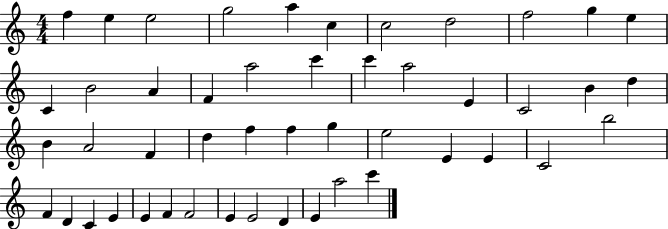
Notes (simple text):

F5/q E5/q E5/h G5/h A5/q C5/q C5/h D5/h F5/h G5/q E5/q C4/q B4/h A4/q F4/q A5/h C6/q C6/q A5/h E4/q C4/h B4/q D5/q B4/q A4/h F4/q D5/q F5/q F5/q G5/q E5/h E4/q E4/q C4/h B5/h F4/q D4/q C4/q E4/q E4/q F4/q F4/h E4/q E4/h D4/q E4/q A5/h C6/q